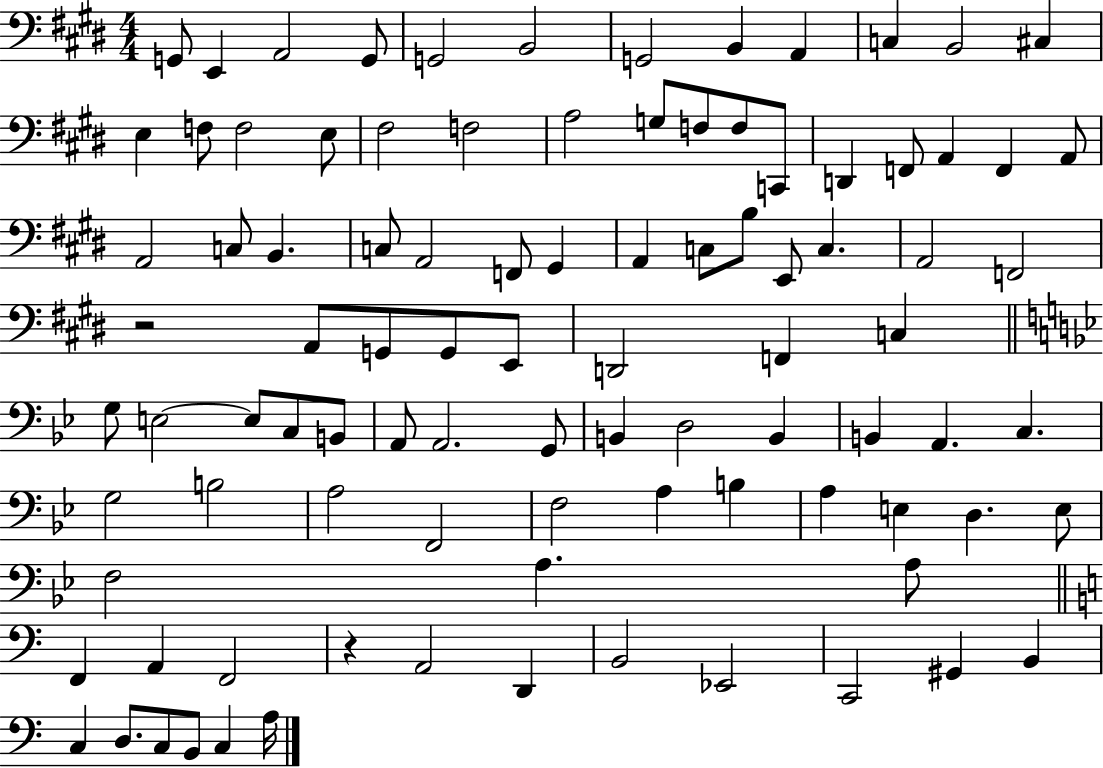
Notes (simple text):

G2/e E2/q A2/h G2/e G2/h B2/h G2/h B2/q A2/q C3/q B2/h C#3/q E3/q F3/e F3/h E3/e F#3/h F3/h A3/h G3/e F3/e F3/e C2/e D2/q F2/e A2/q F2/q A2/e A2/h C3/e B2/q. C3/e A2/h F2/e G#2/q A2/q C3/e B3/e E2/e C3/q. A2/h F2/h R/h A2/e G2/e G2/e E2/e D2/h F2/q C3/q G3/e E3/h E3/e C3/e B2/e A2/e A2/h. G2/e B2/q D3/h B2/q B2/q A2/q. C3/q. G3/h B3/h A3/h F2/h F3/h A3/q B3/q A3/q E3/q D3/q. E3/e F3/h A3/q. A3/e F2/q A2/q F2/h R/q A2/h D2/q B2/h Eb2/h C2/h G#2/q B2/q C3/q D3/e. C3/e B2/e C3/q A3/s